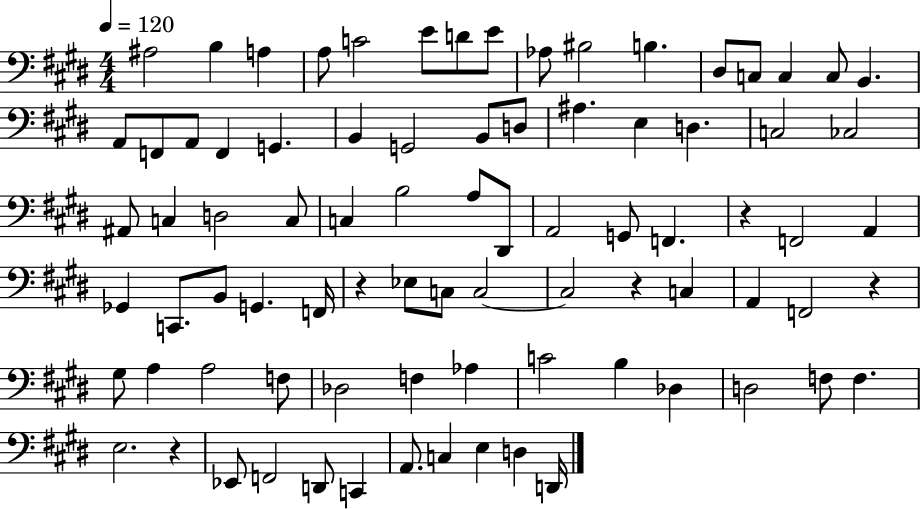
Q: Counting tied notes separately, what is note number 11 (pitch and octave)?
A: B3